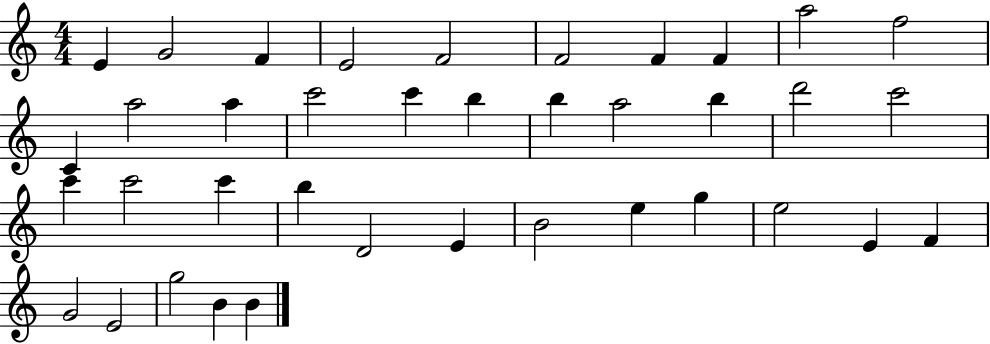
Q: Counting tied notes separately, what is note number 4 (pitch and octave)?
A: E4